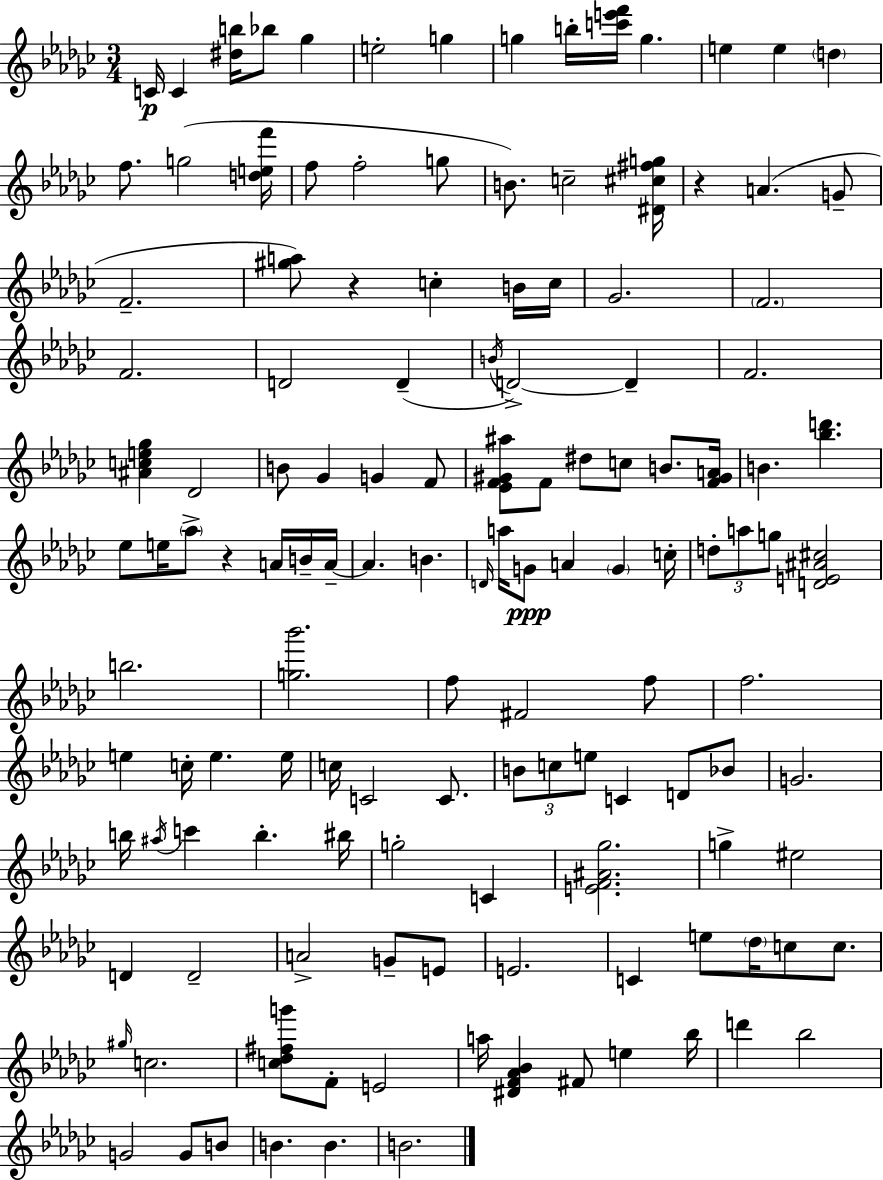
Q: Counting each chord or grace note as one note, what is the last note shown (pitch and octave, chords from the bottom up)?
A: B4